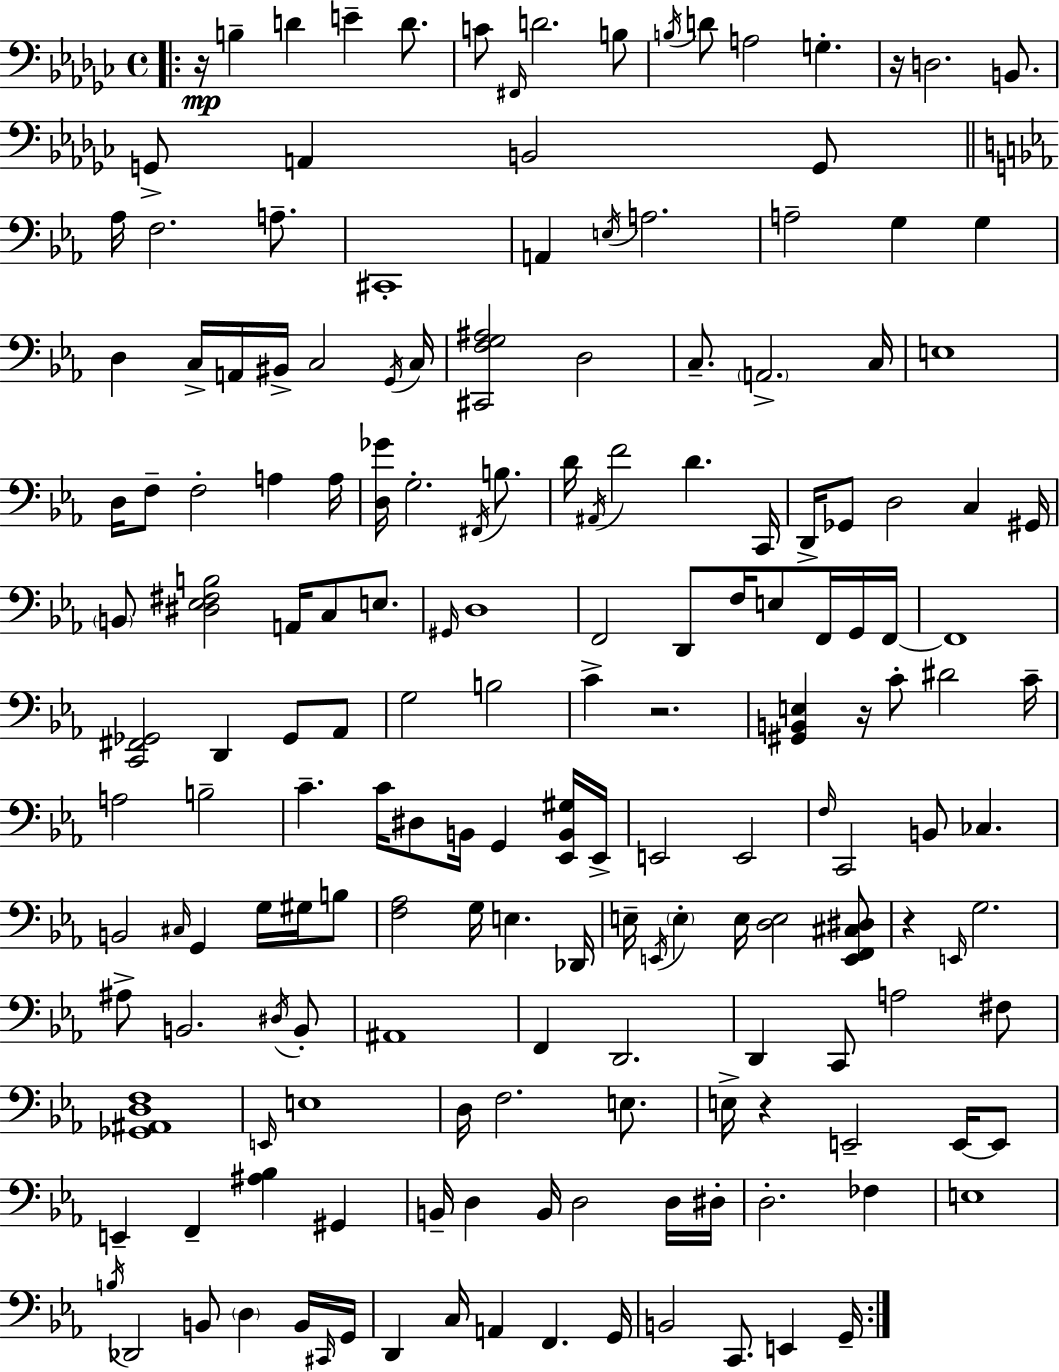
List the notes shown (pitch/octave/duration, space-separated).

R/s B3/q D4/q E4/q D4/e. C4/e {F#2/s} D4/h. B3/e {B3/s} D4/e A3/h G3/q. R/s D3/h. B2/e. G2/e A2/q B2/h G2/e Ab3/s F3/h. A3/e. C#2/w A2/q {E3/s} A3/h. A3/h G3/q G3/q D3/q C3/s A2/s B#2/s C3/h {G2/s} C3/s [C#2,F3,G3,A#3]/h D3/h C3/e. A2/h. C3/s E3/w D3/s F3/e F3/h A3/q A3/s [D3,Gb4]/s G3/h. {F#2/s} B3/e. D4/s {A#2/s} F4/h D4/q. C2/s D2/s Gb2/e D3/h C3/q G#2/s B2/e [D#3,Eb3,F#3,B3]/h A2/s C3/e E3/e. {G#2/s} D3/w F2/h D2/e F3/s E3/e F2/s G2/s F2/s F2/w [C2,F#2,Gb2]/h D2/q Gb2/e Ab2/e G3/h B3/h C4/q R/h. [G#2,B2,E3]/q R/s C4/e D#4/h C4/s A3/h B3/h C4/q. C4/s D#3/e B2/s G2/q [Eb2,B2,G#3]/s Eb2/s E2/h E2/h {F3/s} C2/h B2/e Cb3/q. B2/h {C#3/s} G2/q G3/s G#3/s B3/e [F3,Ab3]/h G3/s E3/q. Db2/s E3/s {E2/s} E3/q E3/s [D3,E3]/h [E2,F2,C#3,D#3]/e R/q {E2/s} G3/h. A#3/e B2/h. {D#3/s} B2/e A#2/w F2/q D2/h. D2/q C2/e A3/h F#3/e [Gb2,A#2,D3,F3]/w {E2/s} E3/w D3/s F3/h. E3/e. E3/s R/q E2/h E2/s E2/e E2/q F2/q [A#3,Bb3]/q G#2/q B2/s D3/q B2/s D3/h D3/s D#3/s D3/h. Fb3/q E3/w {B3/s} Db2/h B2/e D3/q B2/s {C#2/s} G2/s D2/q C3/s A2/q F2/q. G2/s B2/h C2/e. E2/q G2/s